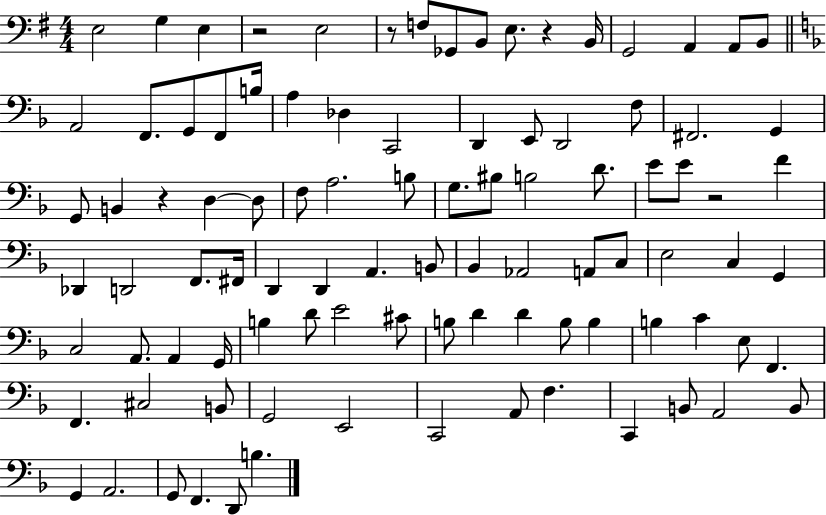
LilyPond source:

{
  \clef bass
  \numericTimeSignature
  \time 4/4
  \key g \major
  e2 g4 e4 | r2 e2 | r8 f8 ges,8 b,8 e8. r4 b,16 | g,2 a,4 a,8 b,8 | \break \bar "||" \break \key d \minor a,2 f,8. g,8 f,8 b16 | a4 des4 c,2 | d,4 e,8 d,2 f8 | fis,2. g,4 | \break g,8 b,4 r4 d4~ d8 | f8 a2. b8 | g8. bis8 b2 d'8. | e'8 e'8 r2 f'4 | \break des,4 d,2 f,8. fis,16 | d,4 d,4 a,4. b,8 | bes,4 aes,2 a,8 c8 | e2 c4 g,4 | \break c2 a,8. a,4 g,16 | b4 d'8 e'2 cis'8 | b8 d'4 d'4 b8 b4 | b4 c'4 e8 f,4. | \break f,4. cis2 b,8 | g,2 e,2 | c,2 a,8 f4. | c,4 b,8 a,2 b,8 | \break g,4 a,2. | g,8 f,4. d,8 b4. | \bar "|."
}